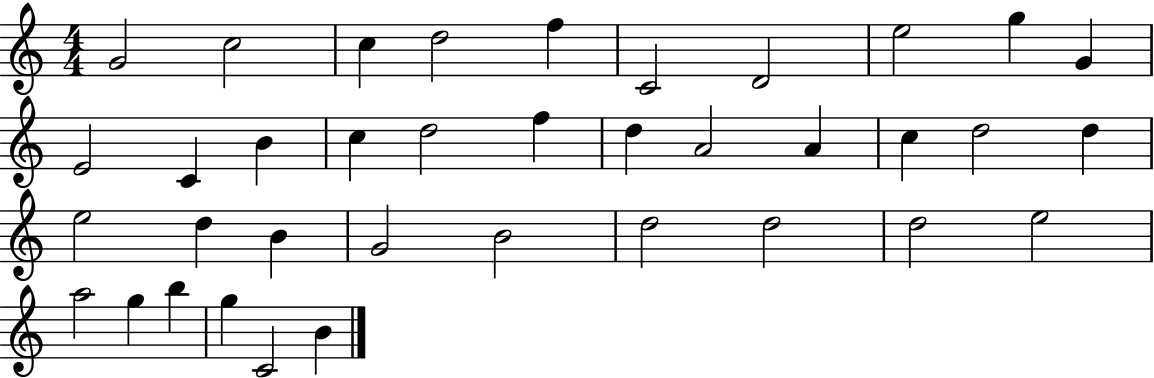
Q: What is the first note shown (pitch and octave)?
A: G4